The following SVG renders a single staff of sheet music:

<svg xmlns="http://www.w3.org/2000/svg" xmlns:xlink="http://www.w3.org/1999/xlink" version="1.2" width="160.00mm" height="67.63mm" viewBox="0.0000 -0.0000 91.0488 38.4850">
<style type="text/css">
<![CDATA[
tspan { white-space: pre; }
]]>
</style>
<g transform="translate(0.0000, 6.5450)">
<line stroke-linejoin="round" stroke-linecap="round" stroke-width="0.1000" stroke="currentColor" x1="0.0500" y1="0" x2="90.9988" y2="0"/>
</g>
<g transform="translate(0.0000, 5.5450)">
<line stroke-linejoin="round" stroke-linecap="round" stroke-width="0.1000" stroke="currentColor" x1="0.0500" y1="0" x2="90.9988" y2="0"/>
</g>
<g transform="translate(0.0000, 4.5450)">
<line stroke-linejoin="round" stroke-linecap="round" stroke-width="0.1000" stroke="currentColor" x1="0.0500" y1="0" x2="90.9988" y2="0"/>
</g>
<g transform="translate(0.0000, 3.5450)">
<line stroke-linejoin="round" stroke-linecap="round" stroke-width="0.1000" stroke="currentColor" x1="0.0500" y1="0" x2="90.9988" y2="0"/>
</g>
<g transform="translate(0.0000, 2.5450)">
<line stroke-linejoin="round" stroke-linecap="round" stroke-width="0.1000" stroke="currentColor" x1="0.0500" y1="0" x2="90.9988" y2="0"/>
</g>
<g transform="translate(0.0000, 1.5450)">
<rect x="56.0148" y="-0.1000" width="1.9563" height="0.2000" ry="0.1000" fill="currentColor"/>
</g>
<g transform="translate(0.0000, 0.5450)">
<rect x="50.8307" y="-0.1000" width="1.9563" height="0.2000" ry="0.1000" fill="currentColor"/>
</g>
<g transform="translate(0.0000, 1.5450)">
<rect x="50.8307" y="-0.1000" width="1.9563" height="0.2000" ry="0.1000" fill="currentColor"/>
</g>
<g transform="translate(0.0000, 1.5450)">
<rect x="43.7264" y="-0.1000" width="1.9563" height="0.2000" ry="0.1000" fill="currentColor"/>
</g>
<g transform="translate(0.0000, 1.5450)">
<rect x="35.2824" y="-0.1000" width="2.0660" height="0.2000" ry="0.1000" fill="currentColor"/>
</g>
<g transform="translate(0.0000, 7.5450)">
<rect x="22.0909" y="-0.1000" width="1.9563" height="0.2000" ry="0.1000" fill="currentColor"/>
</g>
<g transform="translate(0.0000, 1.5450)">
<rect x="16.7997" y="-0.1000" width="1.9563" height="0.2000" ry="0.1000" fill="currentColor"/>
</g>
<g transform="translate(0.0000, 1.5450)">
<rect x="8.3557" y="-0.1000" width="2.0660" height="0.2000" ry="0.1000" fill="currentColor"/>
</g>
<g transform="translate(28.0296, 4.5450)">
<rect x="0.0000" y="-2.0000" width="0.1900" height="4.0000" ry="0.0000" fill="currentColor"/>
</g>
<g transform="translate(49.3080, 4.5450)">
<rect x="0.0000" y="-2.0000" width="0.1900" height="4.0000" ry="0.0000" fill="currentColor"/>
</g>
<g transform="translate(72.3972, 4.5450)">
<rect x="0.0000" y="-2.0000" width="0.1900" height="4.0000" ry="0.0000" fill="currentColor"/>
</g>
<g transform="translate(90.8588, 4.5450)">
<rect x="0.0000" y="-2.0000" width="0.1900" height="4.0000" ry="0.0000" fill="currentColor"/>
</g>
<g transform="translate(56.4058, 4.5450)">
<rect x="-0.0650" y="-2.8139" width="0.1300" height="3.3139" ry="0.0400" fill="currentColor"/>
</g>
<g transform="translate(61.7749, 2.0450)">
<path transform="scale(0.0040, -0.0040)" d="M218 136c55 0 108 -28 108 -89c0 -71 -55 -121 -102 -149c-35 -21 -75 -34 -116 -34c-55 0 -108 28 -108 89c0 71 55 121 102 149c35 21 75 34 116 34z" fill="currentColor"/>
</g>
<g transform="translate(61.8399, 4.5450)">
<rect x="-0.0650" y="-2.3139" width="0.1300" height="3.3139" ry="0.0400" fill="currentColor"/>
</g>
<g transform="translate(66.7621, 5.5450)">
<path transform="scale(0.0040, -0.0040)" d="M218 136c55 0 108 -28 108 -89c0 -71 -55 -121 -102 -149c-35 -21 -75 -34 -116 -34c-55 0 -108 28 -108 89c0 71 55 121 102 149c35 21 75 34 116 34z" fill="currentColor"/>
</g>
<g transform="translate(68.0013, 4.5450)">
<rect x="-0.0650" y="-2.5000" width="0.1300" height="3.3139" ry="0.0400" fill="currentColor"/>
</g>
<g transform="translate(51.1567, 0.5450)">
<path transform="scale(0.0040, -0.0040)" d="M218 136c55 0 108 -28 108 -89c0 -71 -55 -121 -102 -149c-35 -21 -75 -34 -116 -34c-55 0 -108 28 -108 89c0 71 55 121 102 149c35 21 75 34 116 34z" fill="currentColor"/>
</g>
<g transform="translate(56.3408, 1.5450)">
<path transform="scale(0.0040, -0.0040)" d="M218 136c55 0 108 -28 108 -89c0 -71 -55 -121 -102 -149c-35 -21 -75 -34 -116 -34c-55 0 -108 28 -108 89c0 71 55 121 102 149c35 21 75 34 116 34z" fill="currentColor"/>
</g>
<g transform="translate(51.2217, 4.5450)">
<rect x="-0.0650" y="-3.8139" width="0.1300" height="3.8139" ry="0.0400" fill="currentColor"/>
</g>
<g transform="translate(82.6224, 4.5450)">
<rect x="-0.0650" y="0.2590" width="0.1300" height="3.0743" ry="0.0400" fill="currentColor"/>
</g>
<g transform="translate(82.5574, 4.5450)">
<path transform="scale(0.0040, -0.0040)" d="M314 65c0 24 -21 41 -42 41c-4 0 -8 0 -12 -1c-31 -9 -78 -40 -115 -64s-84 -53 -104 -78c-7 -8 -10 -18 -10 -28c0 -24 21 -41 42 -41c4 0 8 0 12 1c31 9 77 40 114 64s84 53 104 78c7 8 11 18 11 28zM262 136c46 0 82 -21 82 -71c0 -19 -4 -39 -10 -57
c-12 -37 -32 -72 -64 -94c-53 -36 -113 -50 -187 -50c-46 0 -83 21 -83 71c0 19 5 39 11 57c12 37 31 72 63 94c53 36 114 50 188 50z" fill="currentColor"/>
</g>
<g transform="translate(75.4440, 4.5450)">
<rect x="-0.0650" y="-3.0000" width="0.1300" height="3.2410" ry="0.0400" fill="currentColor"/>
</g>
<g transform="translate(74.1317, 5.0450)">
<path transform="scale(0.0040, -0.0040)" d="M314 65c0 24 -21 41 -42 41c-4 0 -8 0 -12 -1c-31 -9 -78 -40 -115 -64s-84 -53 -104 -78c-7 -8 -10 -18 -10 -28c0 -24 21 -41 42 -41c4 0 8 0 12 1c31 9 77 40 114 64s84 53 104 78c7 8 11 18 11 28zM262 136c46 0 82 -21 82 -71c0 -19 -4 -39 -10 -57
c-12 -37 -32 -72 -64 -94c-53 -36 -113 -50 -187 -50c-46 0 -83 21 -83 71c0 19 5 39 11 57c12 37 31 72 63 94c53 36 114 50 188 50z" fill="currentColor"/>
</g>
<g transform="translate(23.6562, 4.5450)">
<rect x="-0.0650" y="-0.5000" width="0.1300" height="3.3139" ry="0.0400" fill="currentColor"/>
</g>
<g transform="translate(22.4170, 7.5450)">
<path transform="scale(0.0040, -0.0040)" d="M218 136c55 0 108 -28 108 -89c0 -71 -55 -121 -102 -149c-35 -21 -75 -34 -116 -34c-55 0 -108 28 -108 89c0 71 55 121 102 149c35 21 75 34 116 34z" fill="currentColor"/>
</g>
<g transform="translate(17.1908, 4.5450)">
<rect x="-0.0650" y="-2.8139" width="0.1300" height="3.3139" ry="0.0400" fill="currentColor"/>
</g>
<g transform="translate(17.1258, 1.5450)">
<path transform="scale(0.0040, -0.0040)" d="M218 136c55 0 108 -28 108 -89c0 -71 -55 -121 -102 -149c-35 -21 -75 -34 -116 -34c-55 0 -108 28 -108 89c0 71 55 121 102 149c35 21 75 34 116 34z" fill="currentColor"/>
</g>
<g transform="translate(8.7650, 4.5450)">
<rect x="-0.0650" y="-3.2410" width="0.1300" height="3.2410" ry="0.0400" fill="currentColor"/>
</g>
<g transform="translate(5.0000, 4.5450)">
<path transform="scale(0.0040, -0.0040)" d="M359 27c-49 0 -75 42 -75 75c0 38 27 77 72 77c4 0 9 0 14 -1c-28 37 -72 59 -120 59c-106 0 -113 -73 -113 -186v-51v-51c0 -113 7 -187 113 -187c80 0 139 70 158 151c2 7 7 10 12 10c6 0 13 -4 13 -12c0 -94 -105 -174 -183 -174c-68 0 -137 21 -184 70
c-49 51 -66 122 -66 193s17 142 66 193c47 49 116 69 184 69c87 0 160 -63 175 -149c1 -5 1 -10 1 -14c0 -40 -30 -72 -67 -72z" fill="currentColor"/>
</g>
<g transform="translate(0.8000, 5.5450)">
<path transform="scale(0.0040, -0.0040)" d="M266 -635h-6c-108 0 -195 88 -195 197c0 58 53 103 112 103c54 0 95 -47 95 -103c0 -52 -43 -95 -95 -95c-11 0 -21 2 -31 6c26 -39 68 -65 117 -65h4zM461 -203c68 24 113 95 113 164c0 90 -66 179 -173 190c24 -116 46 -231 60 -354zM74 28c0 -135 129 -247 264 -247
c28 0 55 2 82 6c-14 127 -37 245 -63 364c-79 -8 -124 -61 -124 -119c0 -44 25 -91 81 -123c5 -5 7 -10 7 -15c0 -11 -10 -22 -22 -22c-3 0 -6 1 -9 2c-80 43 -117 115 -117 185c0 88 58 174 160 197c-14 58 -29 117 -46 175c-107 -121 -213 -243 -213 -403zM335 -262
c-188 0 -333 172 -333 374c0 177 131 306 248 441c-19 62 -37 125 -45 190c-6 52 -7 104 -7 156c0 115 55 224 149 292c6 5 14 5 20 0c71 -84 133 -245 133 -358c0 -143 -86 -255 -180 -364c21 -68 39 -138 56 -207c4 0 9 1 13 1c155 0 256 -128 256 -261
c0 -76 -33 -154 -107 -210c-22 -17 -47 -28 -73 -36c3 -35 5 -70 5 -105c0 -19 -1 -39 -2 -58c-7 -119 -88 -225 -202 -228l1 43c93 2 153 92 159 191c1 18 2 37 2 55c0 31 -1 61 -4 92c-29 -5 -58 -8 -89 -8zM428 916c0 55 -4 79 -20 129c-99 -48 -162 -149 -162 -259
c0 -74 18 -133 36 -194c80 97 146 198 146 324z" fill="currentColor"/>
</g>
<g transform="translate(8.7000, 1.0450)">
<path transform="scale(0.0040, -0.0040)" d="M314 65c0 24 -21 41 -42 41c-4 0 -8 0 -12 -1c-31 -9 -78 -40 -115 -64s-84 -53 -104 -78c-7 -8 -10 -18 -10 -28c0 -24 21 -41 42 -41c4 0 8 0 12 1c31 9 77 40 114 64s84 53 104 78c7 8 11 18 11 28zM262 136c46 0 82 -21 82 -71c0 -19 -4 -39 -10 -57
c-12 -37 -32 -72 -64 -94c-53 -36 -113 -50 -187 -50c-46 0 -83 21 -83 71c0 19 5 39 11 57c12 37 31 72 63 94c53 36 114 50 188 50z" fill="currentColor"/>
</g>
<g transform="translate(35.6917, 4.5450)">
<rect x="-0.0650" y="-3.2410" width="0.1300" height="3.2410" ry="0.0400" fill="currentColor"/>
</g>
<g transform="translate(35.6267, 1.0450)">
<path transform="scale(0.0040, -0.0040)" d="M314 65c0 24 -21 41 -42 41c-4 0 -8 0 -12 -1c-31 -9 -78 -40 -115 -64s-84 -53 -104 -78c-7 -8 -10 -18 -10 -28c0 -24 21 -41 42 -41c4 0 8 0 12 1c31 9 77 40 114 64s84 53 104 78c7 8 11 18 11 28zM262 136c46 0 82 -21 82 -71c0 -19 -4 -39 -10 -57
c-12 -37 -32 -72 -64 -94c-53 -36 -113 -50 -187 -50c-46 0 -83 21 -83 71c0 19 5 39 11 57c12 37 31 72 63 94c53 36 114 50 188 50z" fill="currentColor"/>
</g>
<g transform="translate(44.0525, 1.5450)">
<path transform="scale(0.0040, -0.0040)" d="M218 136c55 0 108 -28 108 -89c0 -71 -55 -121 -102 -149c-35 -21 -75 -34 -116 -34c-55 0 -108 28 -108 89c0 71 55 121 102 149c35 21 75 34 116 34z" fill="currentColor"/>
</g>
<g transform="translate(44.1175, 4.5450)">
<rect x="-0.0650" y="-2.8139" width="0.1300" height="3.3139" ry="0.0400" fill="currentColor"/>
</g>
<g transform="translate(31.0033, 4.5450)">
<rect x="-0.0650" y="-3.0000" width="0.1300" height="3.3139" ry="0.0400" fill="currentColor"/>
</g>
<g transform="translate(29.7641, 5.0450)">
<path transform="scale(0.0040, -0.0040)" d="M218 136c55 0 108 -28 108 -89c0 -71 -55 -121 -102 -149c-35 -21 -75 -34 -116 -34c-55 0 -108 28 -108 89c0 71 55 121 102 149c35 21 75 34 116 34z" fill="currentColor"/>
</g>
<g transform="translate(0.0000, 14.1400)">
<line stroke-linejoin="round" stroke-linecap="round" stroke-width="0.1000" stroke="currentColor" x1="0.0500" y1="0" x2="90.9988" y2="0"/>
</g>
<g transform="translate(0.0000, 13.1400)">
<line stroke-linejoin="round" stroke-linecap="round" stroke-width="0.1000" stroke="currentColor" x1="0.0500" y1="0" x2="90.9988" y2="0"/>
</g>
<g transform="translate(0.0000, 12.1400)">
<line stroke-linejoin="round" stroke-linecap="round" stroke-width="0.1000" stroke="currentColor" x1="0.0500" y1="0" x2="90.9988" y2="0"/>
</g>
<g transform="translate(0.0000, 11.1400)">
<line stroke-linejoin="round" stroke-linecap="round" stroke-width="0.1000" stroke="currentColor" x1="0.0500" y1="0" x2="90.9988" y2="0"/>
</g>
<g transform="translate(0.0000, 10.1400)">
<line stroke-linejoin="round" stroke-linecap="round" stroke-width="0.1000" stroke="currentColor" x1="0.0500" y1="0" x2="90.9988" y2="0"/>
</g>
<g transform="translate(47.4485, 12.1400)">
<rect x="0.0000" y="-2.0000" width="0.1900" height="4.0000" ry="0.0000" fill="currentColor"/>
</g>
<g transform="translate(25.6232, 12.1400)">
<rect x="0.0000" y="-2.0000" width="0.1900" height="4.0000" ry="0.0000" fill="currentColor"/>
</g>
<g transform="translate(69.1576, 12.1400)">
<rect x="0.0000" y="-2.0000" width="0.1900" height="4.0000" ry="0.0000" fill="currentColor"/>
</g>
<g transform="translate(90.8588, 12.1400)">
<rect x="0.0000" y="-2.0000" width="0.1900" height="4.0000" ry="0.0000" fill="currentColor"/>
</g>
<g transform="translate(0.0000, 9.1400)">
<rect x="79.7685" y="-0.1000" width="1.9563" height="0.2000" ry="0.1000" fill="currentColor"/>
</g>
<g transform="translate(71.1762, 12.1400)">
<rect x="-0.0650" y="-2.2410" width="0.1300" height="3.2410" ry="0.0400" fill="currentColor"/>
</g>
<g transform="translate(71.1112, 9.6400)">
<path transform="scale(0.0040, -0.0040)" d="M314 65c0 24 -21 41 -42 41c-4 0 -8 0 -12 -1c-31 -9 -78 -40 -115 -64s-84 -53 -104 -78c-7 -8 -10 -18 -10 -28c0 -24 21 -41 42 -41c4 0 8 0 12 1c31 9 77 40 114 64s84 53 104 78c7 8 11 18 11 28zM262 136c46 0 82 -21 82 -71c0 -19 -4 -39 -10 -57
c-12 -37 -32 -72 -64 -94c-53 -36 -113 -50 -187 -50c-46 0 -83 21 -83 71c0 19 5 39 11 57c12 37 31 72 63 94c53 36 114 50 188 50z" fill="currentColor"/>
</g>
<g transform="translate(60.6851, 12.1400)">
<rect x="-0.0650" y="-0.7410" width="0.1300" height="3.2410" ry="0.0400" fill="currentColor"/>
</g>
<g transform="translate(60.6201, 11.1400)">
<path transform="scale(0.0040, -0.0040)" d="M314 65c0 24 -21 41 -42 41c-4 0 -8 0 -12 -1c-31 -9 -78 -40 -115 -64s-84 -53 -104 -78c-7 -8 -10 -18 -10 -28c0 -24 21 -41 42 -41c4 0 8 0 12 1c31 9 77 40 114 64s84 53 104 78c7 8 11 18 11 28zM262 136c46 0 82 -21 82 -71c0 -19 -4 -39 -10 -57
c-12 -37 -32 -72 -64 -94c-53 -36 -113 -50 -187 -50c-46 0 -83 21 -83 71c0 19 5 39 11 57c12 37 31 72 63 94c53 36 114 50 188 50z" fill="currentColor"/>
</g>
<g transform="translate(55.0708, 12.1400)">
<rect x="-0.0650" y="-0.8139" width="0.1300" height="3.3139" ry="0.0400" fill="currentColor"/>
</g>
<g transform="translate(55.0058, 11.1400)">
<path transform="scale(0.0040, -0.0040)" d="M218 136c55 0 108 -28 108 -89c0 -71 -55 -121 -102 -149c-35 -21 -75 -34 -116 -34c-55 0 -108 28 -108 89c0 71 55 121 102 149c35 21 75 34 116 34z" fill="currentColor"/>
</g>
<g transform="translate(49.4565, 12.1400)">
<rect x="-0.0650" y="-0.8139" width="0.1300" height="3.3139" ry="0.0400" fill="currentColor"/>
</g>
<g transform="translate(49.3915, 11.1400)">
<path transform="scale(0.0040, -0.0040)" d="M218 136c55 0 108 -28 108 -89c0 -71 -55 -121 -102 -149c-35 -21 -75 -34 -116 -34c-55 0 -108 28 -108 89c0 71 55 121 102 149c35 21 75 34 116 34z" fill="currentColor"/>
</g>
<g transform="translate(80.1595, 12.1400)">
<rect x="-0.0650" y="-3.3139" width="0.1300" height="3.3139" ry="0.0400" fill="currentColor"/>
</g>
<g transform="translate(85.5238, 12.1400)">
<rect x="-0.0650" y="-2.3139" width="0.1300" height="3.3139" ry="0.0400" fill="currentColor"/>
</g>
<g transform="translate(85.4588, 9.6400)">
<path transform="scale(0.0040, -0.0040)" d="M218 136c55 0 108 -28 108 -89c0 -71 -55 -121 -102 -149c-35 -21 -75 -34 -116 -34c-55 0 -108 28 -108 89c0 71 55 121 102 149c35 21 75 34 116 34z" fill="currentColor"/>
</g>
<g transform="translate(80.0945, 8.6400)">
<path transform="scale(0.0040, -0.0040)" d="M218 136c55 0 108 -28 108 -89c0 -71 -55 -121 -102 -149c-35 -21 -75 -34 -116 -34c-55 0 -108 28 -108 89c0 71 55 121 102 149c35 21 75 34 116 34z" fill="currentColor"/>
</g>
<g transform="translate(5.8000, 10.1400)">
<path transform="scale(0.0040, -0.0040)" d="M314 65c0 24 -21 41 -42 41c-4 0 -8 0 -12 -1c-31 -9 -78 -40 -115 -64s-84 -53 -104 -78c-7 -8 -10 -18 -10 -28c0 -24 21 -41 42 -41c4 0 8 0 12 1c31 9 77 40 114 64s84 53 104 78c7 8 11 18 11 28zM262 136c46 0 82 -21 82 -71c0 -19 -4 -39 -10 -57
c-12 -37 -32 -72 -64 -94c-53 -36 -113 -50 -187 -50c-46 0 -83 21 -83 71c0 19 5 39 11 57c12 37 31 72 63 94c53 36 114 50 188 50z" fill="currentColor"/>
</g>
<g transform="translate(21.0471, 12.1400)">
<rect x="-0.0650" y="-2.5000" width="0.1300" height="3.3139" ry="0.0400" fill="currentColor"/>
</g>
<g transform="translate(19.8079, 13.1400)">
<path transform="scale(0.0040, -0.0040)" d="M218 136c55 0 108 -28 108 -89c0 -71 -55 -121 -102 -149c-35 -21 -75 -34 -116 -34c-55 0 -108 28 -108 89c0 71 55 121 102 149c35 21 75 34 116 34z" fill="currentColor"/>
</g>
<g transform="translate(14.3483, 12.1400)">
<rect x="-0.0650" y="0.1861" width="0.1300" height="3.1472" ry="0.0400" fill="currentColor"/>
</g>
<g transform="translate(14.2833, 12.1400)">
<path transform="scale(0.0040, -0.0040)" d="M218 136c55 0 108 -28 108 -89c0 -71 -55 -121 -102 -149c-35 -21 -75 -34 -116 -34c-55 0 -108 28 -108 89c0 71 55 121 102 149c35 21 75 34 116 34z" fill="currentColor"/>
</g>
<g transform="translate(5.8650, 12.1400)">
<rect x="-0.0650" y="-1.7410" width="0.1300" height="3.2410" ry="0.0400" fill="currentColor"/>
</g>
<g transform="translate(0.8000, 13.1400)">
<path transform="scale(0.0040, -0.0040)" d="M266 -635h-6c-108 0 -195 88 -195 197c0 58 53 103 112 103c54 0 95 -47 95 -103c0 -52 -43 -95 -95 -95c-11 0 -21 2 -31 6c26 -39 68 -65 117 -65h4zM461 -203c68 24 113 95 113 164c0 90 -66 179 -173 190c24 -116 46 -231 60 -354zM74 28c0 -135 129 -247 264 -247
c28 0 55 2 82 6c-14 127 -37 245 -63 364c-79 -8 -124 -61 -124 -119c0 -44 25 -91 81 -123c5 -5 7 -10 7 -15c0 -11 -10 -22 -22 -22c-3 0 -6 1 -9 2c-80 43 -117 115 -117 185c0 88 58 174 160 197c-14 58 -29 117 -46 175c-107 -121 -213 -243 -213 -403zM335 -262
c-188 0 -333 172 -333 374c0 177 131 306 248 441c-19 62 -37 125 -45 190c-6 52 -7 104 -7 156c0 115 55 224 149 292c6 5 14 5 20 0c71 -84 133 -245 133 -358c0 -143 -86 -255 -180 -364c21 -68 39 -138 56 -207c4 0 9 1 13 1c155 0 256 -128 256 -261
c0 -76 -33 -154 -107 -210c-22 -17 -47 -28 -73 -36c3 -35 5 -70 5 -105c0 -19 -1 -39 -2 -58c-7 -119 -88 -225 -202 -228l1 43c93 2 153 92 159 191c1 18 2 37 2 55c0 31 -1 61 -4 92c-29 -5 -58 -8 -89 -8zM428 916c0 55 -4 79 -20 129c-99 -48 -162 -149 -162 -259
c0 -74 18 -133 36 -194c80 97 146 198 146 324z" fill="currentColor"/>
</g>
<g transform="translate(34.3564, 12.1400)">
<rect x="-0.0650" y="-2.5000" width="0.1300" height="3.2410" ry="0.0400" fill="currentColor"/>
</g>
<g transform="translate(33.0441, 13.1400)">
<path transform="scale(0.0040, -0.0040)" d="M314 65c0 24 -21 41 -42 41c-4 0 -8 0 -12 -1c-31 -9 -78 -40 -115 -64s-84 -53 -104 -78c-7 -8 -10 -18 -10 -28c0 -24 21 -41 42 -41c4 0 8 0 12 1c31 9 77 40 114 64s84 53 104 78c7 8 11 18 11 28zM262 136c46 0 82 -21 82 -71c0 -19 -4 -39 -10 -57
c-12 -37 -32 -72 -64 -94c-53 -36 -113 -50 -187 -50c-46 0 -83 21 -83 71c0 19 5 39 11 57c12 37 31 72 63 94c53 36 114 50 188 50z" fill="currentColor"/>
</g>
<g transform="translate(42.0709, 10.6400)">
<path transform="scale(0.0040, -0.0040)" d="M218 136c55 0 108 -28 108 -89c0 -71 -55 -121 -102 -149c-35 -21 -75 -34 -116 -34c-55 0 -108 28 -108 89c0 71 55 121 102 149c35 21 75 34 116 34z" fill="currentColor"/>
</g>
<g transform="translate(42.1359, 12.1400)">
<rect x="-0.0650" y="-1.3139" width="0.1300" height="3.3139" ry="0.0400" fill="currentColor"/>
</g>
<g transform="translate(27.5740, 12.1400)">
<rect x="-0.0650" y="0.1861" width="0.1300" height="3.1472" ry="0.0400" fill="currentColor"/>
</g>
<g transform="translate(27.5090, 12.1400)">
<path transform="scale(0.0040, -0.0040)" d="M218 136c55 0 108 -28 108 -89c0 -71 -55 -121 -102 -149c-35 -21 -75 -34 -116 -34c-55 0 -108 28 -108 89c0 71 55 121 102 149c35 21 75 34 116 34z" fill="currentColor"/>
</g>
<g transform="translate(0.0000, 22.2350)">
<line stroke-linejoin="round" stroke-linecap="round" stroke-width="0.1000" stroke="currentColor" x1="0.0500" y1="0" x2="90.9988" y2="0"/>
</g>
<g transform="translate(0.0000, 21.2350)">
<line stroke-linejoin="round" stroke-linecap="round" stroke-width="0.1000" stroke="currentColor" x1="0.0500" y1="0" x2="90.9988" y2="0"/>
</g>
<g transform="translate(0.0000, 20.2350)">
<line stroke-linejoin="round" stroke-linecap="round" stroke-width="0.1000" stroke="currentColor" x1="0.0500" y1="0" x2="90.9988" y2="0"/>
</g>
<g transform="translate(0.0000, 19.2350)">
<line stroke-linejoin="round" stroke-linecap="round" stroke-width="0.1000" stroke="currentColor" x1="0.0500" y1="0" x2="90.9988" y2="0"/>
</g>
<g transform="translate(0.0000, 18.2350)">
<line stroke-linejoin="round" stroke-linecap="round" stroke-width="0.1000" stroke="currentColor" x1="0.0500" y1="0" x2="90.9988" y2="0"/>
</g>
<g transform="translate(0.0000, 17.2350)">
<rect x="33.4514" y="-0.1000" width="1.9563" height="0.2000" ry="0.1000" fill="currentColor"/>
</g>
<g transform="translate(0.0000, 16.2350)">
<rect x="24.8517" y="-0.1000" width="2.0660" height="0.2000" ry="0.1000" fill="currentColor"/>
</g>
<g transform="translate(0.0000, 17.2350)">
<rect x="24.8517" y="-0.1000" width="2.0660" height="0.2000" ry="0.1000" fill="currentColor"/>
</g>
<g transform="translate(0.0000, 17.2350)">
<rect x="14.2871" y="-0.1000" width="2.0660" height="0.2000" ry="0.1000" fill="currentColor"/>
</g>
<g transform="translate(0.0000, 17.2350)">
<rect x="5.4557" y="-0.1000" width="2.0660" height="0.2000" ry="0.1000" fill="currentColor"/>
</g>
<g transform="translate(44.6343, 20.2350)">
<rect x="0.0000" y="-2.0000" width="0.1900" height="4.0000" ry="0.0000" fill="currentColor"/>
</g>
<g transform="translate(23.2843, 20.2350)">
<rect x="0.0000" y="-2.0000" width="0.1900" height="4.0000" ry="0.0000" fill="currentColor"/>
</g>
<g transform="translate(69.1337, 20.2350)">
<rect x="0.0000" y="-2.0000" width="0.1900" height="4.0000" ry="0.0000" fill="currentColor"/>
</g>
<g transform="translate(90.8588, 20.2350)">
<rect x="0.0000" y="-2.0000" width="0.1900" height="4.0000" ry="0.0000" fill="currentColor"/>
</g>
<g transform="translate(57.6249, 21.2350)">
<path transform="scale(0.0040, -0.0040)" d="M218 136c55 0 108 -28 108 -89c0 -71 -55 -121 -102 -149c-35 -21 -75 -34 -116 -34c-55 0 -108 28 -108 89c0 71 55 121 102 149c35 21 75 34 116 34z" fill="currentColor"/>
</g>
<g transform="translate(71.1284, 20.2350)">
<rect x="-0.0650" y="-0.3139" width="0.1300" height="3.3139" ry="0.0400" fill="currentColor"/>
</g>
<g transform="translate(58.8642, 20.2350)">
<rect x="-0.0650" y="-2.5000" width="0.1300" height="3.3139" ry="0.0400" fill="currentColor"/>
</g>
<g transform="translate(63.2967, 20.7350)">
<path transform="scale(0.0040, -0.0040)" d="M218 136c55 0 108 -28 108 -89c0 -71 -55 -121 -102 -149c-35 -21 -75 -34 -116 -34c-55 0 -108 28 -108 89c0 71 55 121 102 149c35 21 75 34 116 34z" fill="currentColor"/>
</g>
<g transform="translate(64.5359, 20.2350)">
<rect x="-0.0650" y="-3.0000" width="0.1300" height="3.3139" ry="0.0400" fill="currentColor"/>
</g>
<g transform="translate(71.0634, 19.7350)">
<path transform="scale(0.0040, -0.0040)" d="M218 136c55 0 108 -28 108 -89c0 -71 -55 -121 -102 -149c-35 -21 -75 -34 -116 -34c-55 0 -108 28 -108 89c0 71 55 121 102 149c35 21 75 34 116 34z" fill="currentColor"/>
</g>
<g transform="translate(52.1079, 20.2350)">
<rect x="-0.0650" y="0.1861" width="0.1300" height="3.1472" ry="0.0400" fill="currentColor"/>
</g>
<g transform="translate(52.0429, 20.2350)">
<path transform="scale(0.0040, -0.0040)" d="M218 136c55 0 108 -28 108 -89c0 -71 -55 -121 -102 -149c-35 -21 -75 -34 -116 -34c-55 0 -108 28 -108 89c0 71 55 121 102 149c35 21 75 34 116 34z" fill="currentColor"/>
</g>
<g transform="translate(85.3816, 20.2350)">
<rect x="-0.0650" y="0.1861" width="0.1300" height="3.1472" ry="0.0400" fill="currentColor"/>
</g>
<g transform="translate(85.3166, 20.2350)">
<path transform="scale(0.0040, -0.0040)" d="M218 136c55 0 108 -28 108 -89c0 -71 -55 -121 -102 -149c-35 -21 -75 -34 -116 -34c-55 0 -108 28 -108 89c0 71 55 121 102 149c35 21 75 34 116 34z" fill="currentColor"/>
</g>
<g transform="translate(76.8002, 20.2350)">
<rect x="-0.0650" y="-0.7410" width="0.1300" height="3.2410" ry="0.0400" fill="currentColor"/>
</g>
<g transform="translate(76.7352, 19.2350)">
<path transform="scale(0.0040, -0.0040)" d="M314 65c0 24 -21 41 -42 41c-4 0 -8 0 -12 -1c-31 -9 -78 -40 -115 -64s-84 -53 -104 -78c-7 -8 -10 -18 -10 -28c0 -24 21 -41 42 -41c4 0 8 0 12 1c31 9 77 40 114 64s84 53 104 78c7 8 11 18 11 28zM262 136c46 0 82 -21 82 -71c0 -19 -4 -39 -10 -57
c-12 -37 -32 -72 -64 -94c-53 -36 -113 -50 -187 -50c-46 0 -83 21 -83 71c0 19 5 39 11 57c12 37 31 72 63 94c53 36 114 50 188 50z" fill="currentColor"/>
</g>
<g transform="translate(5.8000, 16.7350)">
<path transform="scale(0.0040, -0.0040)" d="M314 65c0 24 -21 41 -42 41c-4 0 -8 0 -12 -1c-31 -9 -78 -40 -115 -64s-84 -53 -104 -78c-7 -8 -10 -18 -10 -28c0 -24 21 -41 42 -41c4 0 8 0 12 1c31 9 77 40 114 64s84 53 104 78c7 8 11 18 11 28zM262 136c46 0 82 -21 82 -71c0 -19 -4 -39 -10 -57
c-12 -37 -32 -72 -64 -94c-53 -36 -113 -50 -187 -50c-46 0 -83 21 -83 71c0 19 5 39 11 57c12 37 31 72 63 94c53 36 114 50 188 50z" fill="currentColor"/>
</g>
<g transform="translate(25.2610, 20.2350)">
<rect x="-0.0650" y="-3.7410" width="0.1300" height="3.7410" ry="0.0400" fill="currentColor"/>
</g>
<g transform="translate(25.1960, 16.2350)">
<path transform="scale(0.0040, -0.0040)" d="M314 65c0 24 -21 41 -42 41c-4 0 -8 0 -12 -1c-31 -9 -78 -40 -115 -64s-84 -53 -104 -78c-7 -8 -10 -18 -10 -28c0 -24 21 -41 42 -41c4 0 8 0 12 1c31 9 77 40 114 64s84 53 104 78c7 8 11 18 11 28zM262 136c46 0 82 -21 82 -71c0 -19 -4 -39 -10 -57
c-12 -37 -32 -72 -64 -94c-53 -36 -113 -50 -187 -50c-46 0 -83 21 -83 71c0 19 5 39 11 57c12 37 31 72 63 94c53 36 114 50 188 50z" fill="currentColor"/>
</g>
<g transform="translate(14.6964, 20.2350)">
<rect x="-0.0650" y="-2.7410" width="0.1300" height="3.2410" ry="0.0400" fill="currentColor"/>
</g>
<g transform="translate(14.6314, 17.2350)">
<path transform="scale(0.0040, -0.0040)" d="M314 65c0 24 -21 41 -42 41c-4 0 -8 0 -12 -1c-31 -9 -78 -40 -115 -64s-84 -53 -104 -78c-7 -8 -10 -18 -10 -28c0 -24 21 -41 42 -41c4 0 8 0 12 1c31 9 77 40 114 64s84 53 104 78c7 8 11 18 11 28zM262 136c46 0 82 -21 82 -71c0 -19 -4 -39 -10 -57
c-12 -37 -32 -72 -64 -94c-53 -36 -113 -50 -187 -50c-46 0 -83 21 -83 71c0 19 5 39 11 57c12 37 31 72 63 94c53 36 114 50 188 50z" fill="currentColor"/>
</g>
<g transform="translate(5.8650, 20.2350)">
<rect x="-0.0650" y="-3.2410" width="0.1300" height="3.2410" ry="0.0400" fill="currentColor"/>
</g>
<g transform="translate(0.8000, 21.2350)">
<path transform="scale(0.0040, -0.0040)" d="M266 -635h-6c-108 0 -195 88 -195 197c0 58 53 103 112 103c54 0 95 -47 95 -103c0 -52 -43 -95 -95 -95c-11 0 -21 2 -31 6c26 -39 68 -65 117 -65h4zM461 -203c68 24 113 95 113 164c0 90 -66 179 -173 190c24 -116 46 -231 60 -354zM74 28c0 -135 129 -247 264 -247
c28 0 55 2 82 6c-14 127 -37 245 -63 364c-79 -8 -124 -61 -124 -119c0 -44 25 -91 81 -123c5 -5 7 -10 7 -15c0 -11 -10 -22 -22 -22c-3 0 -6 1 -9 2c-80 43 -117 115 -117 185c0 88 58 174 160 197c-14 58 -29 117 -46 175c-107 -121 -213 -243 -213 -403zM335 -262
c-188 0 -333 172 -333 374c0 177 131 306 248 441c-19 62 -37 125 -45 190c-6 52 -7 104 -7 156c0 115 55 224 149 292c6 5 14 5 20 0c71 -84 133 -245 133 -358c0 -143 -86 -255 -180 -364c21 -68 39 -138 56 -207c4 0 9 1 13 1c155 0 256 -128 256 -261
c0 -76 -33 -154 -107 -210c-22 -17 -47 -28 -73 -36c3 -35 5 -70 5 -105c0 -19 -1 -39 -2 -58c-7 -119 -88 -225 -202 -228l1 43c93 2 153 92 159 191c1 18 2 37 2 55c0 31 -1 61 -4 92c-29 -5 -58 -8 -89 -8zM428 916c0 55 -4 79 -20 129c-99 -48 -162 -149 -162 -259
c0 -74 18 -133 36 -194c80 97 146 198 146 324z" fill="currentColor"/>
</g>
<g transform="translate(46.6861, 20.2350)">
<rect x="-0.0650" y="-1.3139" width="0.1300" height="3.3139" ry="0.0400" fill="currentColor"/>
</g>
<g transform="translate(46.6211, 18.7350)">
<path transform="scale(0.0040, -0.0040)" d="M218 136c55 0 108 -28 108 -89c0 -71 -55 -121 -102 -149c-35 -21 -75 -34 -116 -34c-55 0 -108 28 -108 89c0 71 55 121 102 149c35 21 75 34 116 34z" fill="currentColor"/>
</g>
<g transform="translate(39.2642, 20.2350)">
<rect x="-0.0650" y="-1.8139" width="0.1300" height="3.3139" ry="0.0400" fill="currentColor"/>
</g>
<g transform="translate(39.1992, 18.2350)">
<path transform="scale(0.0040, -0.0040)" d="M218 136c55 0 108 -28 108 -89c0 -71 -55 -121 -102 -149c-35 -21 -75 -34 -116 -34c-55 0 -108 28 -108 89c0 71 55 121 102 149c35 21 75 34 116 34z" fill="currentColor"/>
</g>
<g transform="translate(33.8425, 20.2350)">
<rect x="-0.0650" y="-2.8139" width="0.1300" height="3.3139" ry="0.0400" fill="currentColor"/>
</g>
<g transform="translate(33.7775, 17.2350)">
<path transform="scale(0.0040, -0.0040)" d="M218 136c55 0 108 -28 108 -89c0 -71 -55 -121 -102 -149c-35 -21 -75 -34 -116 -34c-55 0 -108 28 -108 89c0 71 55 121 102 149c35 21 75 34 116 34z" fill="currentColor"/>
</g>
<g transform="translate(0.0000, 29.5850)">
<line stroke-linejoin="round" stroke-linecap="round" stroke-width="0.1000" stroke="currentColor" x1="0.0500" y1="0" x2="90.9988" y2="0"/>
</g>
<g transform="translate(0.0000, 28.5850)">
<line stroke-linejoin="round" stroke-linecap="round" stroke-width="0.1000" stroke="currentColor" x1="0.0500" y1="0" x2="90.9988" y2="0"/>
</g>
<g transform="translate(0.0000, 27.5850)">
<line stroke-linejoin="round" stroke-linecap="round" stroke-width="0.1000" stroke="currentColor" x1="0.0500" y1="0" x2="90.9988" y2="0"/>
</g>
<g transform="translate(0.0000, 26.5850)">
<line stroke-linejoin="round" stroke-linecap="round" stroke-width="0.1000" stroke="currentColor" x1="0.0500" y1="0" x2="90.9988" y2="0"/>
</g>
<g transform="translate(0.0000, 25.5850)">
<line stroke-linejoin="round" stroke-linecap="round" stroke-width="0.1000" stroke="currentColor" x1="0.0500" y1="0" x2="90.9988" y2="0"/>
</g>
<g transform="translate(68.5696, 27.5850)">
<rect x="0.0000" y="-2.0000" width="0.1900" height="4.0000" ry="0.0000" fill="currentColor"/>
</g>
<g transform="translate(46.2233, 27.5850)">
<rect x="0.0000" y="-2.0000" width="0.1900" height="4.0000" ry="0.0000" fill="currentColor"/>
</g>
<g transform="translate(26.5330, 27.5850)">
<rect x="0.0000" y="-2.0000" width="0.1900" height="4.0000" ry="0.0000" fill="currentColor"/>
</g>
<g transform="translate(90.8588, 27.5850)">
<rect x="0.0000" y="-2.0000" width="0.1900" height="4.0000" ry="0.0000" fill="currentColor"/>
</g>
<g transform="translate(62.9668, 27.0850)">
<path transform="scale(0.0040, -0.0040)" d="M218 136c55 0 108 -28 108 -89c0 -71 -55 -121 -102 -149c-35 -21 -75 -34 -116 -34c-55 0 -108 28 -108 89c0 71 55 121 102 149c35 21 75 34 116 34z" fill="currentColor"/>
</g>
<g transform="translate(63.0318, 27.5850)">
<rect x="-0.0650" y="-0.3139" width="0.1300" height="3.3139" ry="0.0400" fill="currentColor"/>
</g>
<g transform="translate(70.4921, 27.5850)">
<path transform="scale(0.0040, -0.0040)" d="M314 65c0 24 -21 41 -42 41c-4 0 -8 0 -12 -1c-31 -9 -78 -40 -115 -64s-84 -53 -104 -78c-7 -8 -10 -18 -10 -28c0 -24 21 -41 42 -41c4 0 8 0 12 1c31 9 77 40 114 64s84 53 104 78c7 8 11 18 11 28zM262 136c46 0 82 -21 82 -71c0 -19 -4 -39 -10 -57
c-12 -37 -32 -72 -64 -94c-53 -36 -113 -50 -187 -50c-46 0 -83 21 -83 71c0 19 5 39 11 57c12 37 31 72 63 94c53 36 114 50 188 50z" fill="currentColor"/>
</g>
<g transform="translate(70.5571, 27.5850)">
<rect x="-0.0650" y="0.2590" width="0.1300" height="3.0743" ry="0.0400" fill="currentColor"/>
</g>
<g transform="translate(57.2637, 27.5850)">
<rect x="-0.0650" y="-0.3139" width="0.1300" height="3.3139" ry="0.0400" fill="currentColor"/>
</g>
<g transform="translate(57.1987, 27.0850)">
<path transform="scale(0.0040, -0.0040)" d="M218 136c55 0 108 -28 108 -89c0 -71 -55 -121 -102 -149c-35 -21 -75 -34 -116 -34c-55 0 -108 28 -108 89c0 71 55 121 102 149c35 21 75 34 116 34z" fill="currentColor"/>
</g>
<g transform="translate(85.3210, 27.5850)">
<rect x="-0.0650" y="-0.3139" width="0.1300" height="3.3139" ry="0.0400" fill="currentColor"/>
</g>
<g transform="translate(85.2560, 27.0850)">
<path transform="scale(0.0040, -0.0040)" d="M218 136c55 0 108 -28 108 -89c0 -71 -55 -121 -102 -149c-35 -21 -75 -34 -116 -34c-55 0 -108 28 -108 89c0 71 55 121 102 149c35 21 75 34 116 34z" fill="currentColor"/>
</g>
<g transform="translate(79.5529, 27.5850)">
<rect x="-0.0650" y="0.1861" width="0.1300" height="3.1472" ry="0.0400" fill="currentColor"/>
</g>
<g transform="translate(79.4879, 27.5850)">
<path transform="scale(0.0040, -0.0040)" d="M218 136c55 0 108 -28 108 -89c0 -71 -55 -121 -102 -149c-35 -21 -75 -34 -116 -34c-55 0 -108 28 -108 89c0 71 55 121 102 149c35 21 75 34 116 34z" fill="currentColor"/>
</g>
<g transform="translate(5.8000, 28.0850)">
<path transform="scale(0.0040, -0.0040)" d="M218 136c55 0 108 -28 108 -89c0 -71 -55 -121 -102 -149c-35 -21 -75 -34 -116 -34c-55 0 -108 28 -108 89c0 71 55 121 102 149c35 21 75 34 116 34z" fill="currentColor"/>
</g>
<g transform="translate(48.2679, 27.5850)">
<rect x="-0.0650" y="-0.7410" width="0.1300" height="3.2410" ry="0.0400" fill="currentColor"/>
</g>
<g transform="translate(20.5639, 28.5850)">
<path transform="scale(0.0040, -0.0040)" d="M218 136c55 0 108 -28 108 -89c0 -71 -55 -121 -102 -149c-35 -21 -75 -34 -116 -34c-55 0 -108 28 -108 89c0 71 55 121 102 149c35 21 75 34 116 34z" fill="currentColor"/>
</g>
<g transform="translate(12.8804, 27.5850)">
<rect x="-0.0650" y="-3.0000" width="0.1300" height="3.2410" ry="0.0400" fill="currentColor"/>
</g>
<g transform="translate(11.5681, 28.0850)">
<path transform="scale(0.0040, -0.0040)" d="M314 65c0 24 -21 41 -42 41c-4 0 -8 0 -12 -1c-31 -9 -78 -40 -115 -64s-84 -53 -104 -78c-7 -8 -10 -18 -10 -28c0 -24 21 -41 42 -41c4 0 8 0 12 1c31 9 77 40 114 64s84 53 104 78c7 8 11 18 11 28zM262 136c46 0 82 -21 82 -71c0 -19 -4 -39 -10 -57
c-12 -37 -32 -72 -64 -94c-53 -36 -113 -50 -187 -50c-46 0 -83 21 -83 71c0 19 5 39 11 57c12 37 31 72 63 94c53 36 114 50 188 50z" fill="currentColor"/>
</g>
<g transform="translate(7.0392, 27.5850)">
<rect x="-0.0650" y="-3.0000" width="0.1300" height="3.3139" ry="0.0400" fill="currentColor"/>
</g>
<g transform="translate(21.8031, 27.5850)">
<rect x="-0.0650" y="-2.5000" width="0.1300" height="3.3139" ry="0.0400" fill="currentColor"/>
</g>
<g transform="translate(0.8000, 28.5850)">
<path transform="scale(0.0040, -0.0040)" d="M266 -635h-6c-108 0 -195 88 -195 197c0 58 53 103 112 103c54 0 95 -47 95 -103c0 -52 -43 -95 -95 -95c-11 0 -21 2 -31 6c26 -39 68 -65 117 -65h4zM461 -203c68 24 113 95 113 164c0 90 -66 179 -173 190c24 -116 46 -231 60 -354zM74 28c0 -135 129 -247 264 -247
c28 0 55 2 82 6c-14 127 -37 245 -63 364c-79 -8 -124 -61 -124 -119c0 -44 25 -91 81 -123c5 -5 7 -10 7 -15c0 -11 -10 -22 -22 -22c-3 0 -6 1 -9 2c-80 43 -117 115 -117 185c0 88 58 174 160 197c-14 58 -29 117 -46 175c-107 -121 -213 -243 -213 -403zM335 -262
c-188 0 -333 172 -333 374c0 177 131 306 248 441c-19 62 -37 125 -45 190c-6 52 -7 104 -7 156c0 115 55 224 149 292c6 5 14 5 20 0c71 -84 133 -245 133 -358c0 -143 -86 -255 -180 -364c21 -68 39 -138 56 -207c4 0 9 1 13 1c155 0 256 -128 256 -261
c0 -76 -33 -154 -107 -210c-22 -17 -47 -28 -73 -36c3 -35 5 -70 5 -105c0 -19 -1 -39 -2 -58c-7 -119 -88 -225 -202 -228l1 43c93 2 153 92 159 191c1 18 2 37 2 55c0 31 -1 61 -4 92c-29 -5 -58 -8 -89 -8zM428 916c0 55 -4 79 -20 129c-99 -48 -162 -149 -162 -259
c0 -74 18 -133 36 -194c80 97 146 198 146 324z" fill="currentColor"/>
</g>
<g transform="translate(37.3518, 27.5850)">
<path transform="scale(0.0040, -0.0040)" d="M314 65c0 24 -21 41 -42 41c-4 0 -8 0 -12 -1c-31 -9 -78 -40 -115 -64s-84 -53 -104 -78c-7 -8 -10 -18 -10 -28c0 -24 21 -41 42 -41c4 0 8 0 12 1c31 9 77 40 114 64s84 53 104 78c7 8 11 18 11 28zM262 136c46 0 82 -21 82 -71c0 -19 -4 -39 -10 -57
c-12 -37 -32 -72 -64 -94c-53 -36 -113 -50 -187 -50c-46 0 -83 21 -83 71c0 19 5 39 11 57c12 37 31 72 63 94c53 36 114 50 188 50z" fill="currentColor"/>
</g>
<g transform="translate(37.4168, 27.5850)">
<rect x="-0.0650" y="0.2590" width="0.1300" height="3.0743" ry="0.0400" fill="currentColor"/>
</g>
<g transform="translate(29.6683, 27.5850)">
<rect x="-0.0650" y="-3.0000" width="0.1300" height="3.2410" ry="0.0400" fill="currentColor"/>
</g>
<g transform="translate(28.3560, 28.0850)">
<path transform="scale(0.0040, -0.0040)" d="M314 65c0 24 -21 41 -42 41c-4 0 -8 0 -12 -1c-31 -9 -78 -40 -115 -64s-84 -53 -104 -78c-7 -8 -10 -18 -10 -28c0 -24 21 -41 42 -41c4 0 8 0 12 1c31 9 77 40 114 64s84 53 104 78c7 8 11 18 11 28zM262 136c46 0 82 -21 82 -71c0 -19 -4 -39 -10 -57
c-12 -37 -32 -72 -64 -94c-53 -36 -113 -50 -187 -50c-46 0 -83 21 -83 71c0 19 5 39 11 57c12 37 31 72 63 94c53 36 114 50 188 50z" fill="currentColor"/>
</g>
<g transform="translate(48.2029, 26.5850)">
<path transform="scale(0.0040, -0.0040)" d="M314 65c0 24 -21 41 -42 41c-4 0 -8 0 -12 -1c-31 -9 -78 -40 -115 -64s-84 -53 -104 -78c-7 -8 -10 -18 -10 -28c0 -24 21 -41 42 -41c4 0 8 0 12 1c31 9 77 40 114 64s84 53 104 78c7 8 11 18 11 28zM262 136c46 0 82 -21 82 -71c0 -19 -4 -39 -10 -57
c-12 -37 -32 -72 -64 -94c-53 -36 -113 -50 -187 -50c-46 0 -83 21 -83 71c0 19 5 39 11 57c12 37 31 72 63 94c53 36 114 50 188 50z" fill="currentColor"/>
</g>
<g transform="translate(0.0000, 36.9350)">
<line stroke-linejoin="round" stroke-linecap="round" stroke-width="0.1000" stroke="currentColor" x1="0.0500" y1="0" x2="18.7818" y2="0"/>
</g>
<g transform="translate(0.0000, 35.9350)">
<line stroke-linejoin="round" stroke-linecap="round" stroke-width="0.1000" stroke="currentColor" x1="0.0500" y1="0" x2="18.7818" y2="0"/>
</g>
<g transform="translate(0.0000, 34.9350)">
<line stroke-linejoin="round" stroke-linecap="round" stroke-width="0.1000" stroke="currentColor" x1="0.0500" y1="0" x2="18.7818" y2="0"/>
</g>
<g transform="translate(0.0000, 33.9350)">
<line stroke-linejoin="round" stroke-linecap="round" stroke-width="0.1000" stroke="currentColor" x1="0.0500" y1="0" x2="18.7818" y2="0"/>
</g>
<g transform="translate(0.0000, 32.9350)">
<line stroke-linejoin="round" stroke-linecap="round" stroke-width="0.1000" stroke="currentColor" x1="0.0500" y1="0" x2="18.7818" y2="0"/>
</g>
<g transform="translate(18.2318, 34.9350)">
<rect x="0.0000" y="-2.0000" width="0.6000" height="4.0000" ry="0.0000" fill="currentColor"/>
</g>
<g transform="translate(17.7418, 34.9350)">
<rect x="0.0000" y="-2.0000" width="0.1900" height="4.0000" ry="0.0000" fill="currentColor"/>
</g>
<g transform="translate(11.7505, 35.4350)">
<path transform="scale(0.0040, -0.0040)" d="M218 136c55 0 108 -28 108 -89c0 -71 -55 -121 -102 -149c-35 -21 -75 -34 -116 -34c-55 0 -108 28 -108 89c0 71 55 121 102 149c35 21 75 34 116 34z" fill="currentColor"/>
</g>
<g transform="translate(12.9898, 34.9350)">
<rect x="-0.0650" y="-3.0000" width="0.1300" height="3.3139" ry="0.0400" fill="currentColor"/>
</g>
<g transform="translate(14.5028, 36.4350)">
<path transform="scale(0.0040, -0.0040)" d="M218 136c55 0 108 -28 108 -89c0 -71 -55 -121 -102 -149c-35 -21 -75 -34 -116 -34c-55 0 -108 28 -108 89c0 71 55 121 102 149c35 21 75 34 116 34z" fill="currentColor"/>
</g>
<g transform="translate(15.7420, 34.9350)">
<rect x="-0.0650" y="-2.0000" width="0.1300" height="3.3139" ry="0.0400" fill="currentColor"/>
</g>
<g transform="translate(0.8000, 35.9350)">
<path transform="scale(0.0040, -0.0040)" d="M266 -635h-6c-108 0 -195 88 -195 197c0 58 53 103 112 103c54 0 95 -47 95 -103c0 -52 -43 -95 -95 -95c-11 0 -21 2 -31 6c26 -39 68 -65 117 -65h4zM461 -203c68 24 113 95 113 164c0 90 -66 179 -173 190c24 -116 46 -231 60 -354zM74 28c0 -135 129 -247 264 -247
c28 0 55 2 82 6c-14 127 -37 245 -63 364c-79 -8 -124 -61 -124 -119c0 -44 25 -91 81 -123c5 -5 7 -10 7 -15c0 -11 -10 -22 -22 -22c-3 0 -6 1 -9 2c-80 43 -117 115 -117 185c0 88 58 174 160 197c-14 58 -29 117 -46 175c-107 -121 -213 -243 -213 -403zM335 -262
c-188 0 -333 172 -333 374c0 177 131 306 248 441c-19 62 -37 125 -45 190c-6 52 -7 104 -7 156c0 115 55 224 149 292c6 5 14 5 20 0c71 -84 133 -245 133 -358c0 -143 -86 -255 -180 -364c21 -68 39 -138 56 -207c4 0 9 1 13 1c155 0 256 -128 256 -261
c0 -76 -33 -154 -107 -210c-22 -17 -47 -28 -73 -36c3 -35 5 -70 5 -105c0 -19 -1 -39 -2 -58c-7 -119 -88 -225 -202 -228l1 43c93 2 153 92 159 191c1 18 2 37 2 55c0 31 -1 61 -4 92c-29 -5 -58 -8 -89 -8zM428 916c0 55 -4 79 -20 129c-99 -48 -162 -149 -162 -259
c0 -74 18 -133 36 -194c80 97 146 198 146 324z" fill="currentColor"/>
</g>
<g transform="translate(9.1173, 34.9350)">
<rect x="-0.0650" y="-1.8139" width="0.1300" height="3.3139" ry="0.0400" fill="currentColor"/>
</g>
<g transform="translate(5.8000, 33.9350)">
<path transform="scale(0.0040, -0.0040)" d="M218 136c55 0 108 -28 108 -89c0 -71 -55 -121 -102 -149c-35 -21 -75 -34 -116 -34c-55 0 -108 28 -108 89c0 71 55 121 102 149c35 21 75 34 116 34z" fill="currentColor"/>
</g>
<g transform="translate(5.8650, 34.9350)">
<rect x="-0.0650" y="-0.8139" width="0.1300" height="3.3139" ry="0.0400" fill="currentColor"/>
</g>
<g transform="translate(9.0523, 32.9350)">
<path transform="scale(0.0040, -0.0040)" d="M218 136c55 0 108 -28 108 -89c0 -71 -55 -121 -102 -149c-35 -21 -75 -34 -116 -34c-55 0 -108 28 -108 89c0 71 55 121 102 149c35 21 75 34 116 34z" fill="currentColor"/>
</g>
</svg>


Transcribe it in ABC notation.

X:1
T:
M:C
L:1/8
K:C
b4 a2 C2 | A2 b4 a2 | c'2 a2 g2 G2 | A4 B4 |
f4 B2 G2 | B2 G4 e2 | d2 d2 d4 | g4 b2 g2 |
b4 a4 | c'4 a2 f2 | e2 B2 G2 A2 | c2 d4 B2 |
A2 A4 G2 | A4 B4 | d4 c2 c2 | B4 B2 c2 |
d2 f2 A2 F2 |]